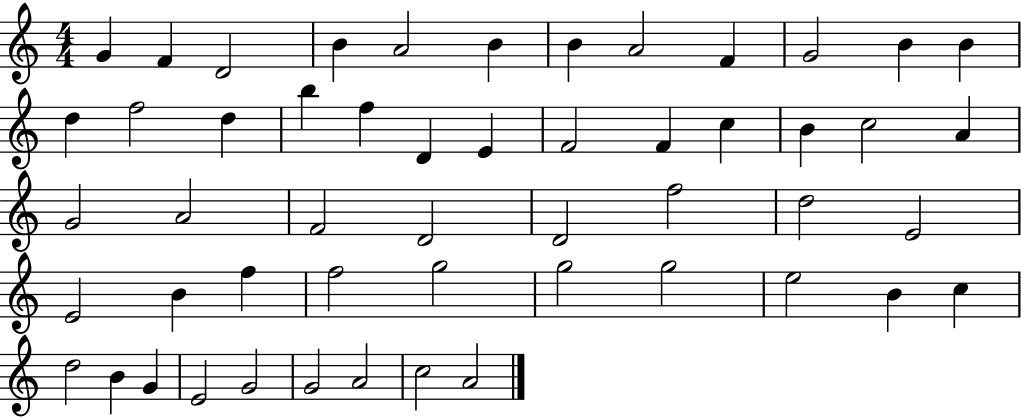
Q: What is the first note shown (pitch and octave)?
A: G4